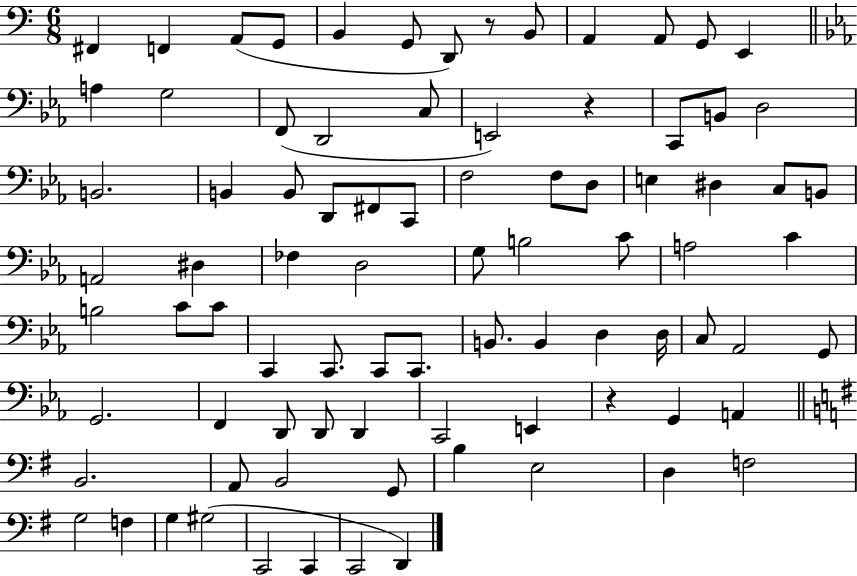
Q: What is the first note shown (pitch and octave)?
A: F#2